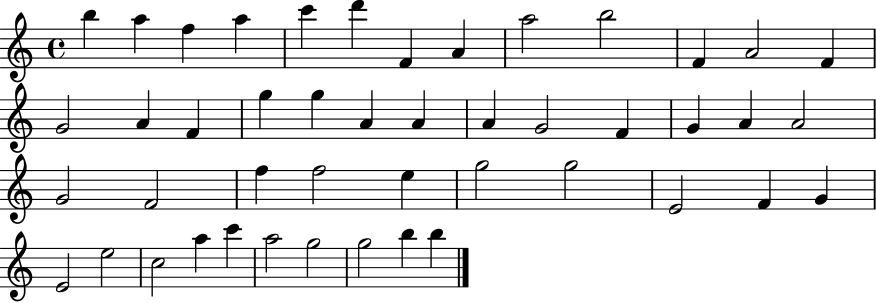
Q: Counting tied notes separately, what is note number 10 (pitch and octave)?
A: B5